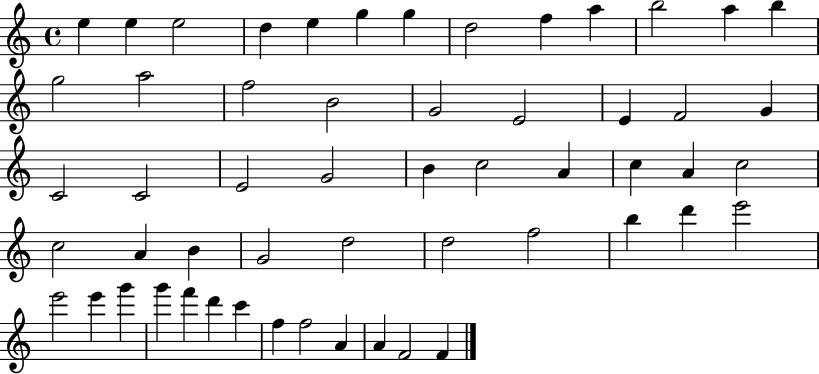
X:1
T:
M:C
L:1/8
K:C
e2 e2 e4 | d2 e2 g2 g2 | d4 f2 a2 | b4 a2 b2 |
g4 a4 | f4 B4 | G4 E4 | E2 F4 G2 |
C4 C4 | E4 G4 | B2 c4 A2 | c2 A2 c4 |
c4 A2 B2 | G4 d4 | d4 f4 | b2 d'2 e'4 |
e'4 e'2 g'2 | g'2 f'2 d'2 c'2 | f2 f4 A2 | A2 F4 F2 |]